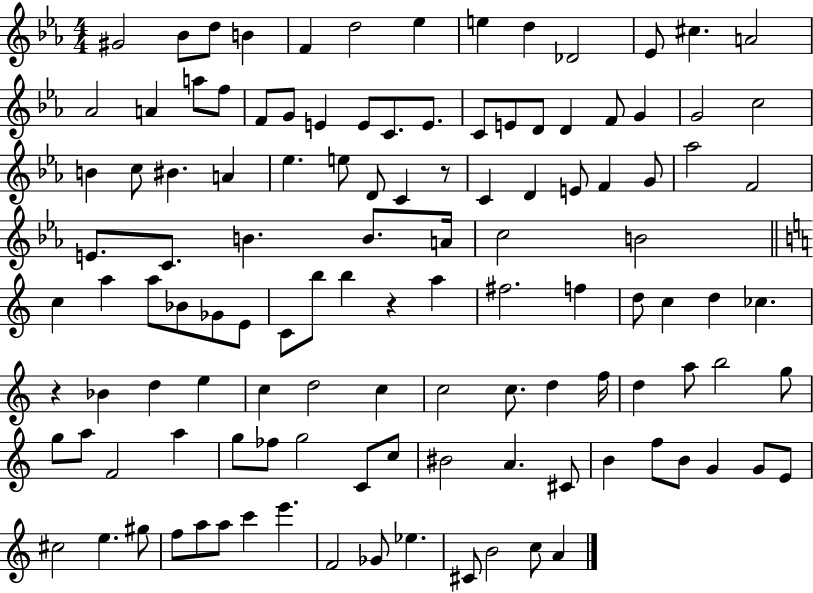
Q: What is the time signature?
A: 4/4